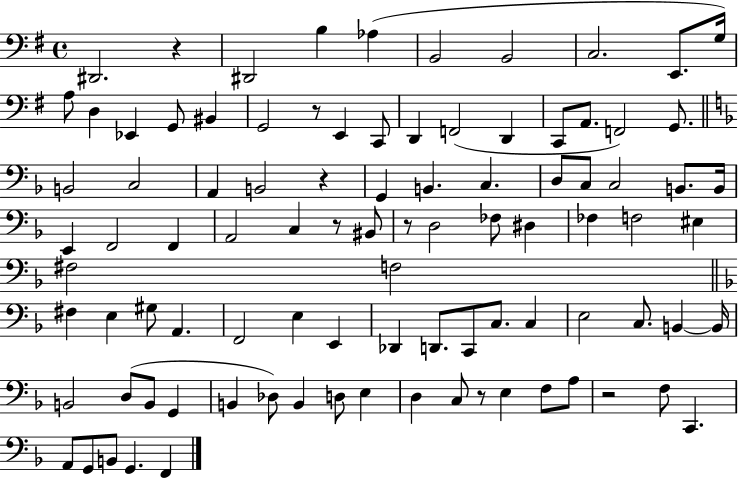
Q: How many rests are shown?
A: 7